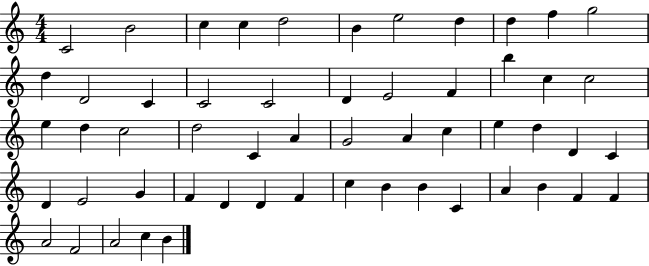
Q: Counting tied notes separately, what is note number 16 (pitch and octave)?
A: C4